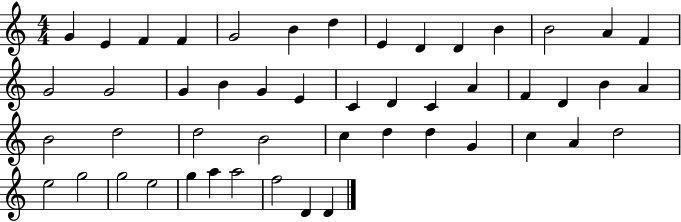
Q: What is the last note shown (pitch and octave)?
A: D4